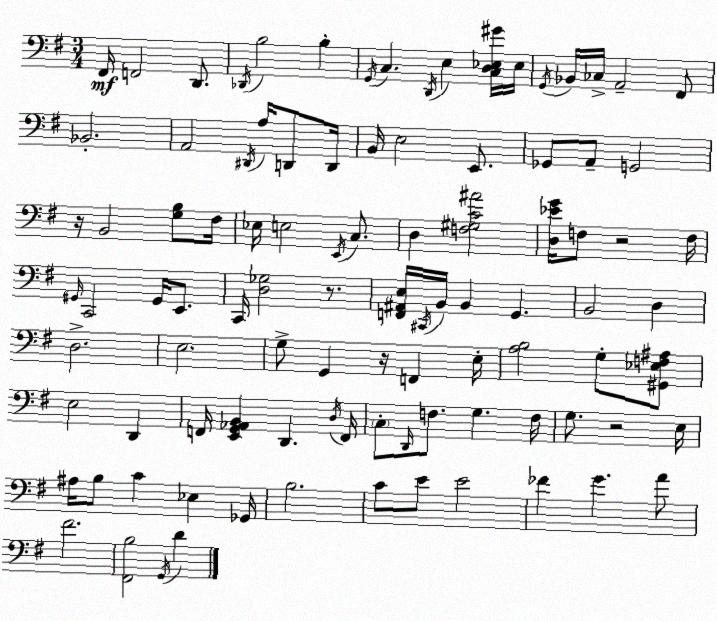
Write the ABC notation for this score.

X:1
T:
M:3/4
L:1/8
K:G clef=bass
!mf!F,,/2 =F,,4 D,,3/2 | {/_D,,/2} B,4 .B,2 | {/G,,/2} C,3 {/D,,/2} E,2 [C,D,_E,^G]/2 _E,/2 | {/G,,/2} _B,,/2 !accent!_C,/2 !tenuto!A,,4 F,, |
._B,,6 | A,,4 {/^D,,/2} A,/2 =D,, =D,,/2 | B,,/2 E,4 E,,3/2 | _G,, !tenuto!A,, =G,,4 |
z/2 B,,4 [G,B,] F,/2 | _E,/2 =E,4 {/=E,,/2} C,3/2 | D,2 [=F,^G,C^A]4 | [D,_EG]/2 =F, z4 =F,/2 |
{^G,,/2} C,,4 ^G,,/2 E,,3/2 | C,,/2 [D,_G,]4 z3/2 | [=F,,^A,,E,]/2 {/^C,,/2} B,,/2 B,,2 G,,3 | B,,4 D,2 |
!accent!D,6 | E,6 | !accent!G, G,,2 z/2 =F,,2 .E,/2 | [A,B,]4 .G, [^G,,_E,=F,^A,] |
E,4 D,,2 | =F,,/2 [E,,G,,_A,,B,,]2 D,,3 {/D,/2} =F,,/2 | .C, {D,,/2} =F,3/2 G,3 =F,/2 | G,3/2 z4 E,/2 |
^A,/2 B, C2 _E,2 _G,,/2 | B,6 | C E E4 | _F2 G3 A |
F6 | [F,,B,]4 {/G,,/2} D2 |]